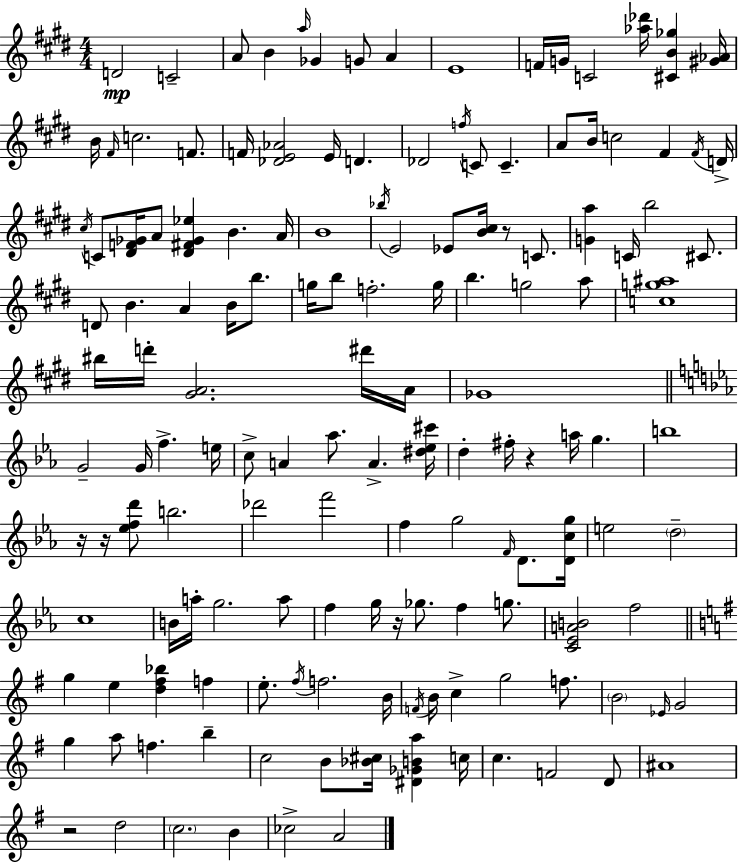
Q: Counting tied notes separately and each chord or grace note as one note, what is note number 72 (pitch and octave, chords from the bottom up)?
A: F5